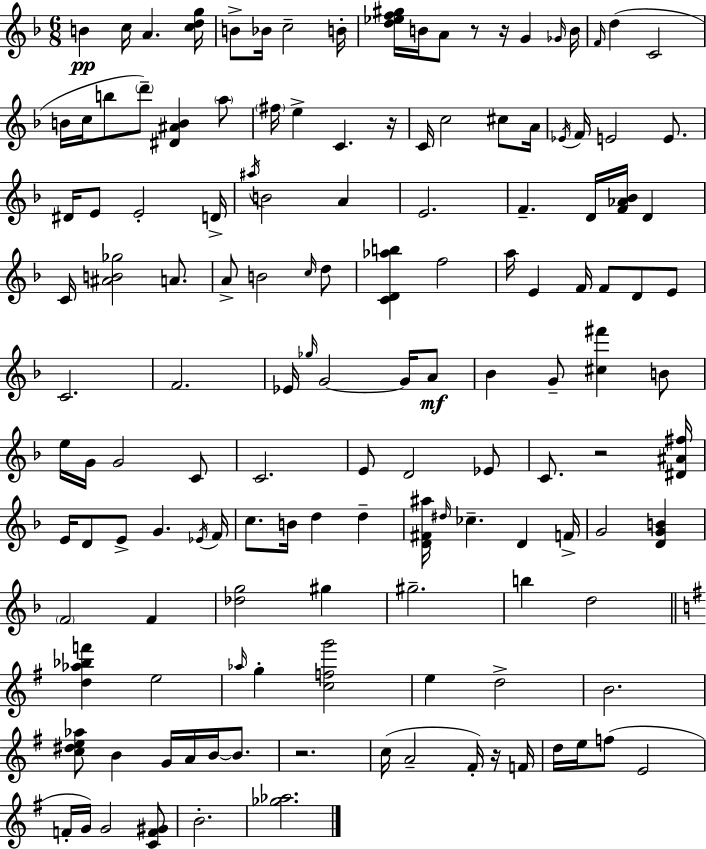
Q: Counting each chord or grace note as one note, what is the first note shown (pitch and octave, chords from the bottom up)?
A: B4